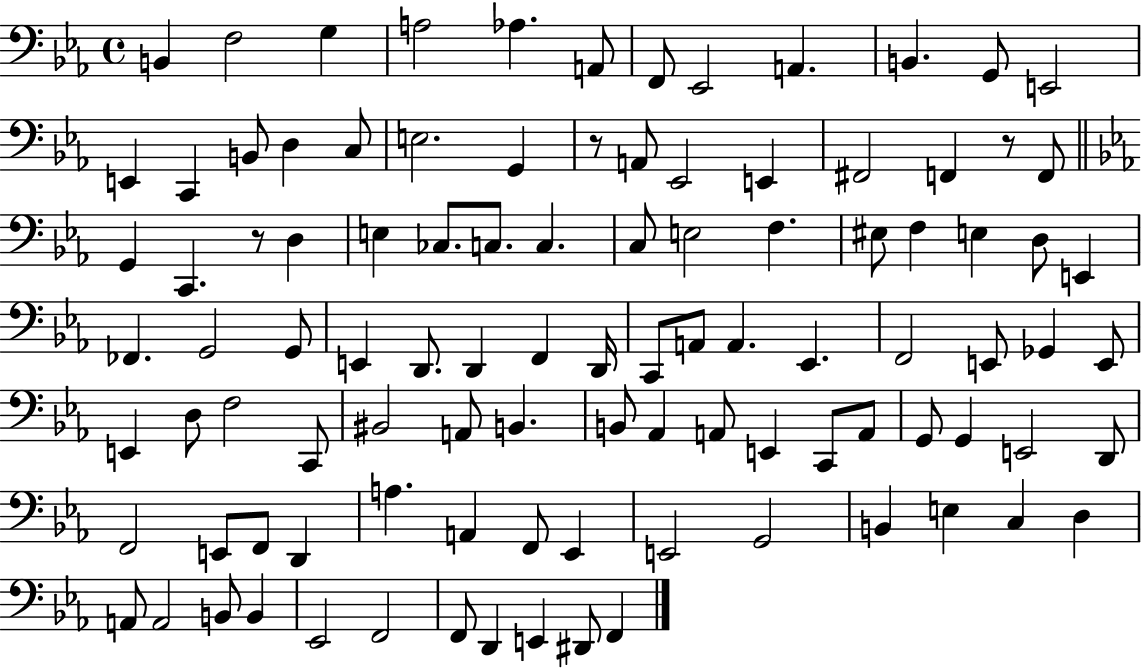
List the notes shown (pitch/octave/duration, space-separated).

B2/q F3/h G3/q A3/h Ab3/q. A2/e F2/e Eb2/h A2/q. B2/q. G2/e E2/h E2/q C2/q B2/e D3/q C3/e E3/h. G2/q R/e A2/e Eb2/h E2/q F#2/h F2/q R/e F2/e G2/q C2/q. R/e D3/q E3/q Cb3/e. C3/e. C3/q. C3/e E3/h F3/q. E#3/e F3/q E3/q D3/e E2/q Fb2/q. G2/h G2/e E2/q D2/e. D2/q F2/q D2/s C2/e A2/e A2/q. Eb2/q. F2/h E2/e Gb2/q E2/e E2/q D3/e F3/h C2/e B#2/h A2/e B2/q. B2/e Ab2/q A2/e E2/q C2/e A2/e G2/e G2/q E2/h D2/e F2/h E2/e F2/e D2/q A3/q. A2/q F2/e Eb2/q E2/h G2/h B2/q E3/q C3/q D3/q A2/e A2/h B2/e B2/q Eb2/h F2/h F2/e D2/q E2/q D#2/e F2/q